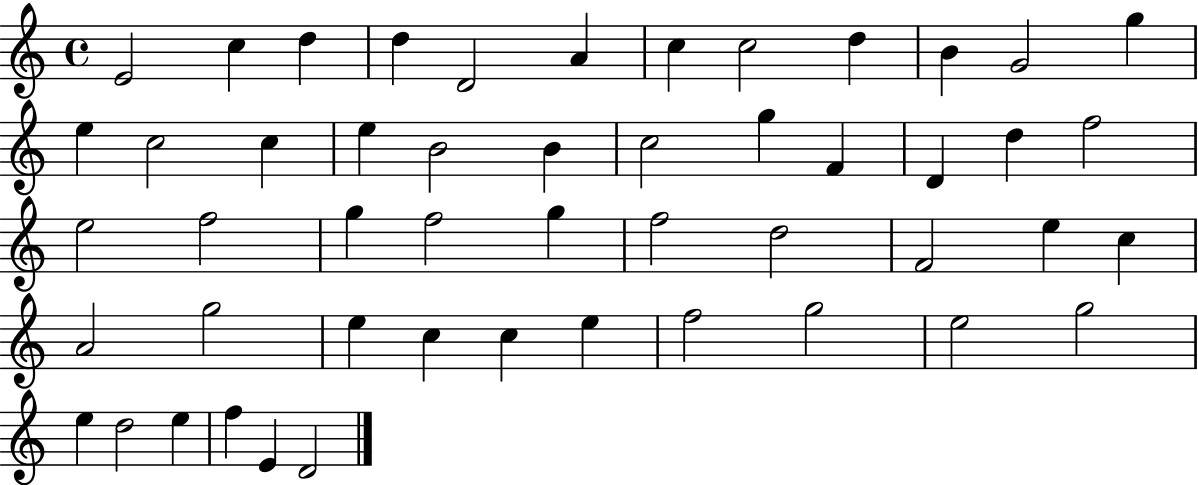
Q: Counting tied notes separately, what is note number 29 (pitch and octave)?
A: G5